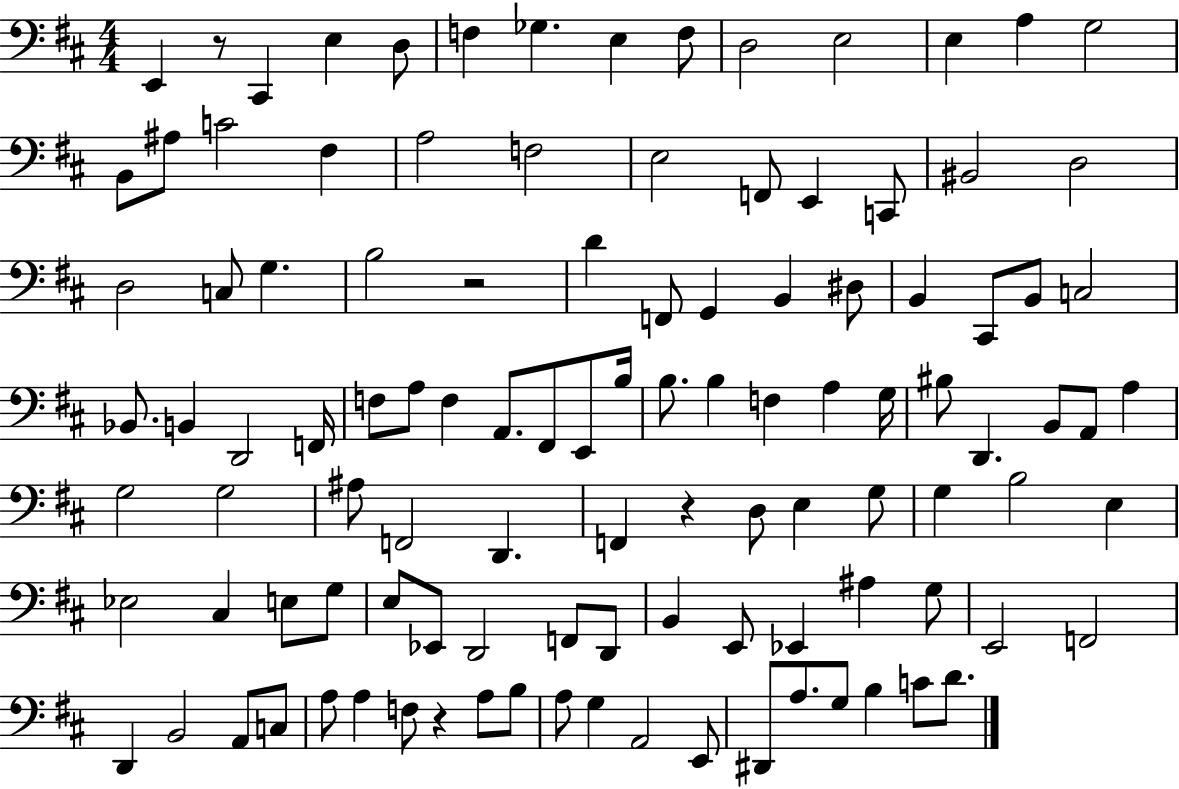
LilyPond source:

{
  \clef bass
  \numericTimeSignature
  \time 4/4
  \key d \major
  e,4 r8 cis,4 e4 d8 | f4 ges4. e4 f8 | d2 e2 | e4 a4 g2 | \break b,8 ais8 c'2 fis4 | a2 f2 | e2 f,8 e,4 c,8 | bis,2 d2 | \break d2 c8 g4. | b2 r2 | d'4 f,8 g,4 b,4 dis8 | b,4 cis,8 b,8 c2 | \break bes,8. b,4 d,2 f,16 | f8 a8 f4 a,8. fis,8 e,8 b16 | b8. b4 f4 a4 g16 | bis8 d,4. b,8 a,8 a4 | \break g2 g2 | ais8 f,2 d,4. | f,4 r4 d8 e4 g8 | g4 b2 e4 | \break ees2 cis4 e8 g8 | e8 ees,8 d,2 f,8 d,8 | b,4 e,8 ees,4 ais4 g8 | e,2 f,2 | \break d,4 b,2 a,8 c8 | a8 a4 f8 r4 a8 b8 | a8 g4 a,2 e,8 | dis,8 a8. g8 b4 c'8 d'8. | \break \bar "|."
}